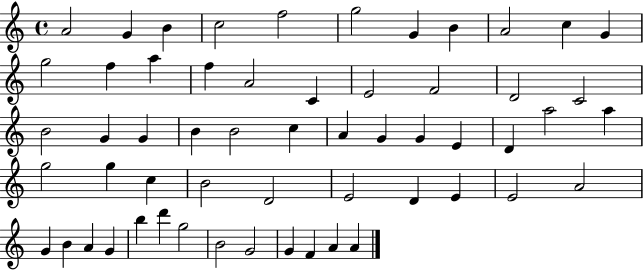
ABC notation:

X:1
T:
M:C
L:1/8
K:C
A4 G2 B2 | c4 f4 | g4 G2 B2 | A4 c2 G2 |
g4 f2 a2 | f2 A4 C2 | E4 F4 | D4 C4 |
B4 G2 G2 | B2 B4 c2 | A2 G2 G2 E2 | D2 a4 a2 |
g4 g2 c2 | B4 D4 | E4 D2 E2 | E4 A4 |
G2 B2 A2 G2 | b2 d'2 g4 | B4 G4 | G2 F2 A2 A2 |]